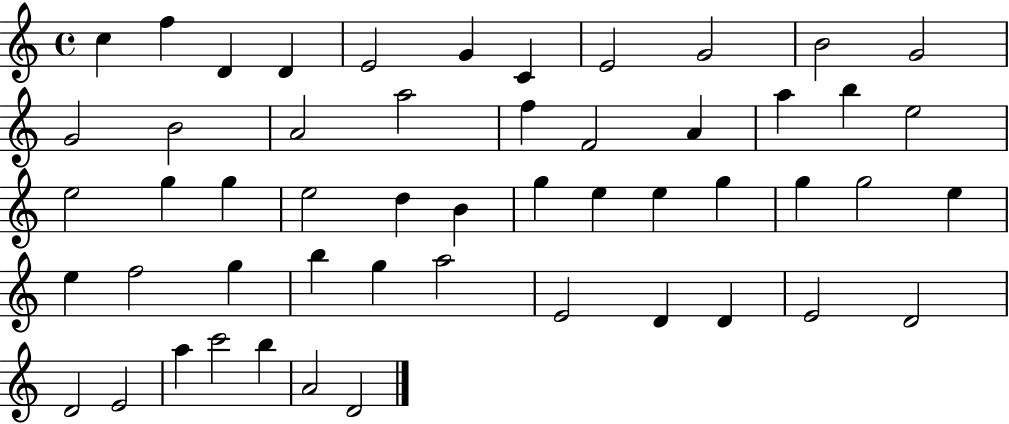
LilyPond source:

{
  \clef treble
  \time 4/4
  \defaultTimeSignature
  \key c \major
  c''4 f''4 d'4 d'4 | e'2 g'4 c'4 | e'2 g'2 | b'2 g'2 | \break g'2 b'2 | a'2 a''2 | f''4 f'2 a'4 | a''4 b''4 e''2 | \break e''2 g''4 g''4 | e''2 d''4 b'4 | g''4 e''4 e''4 g''4 | g''4 g''2 e''4 | \break e''4 f''2 g''4 | b''4 g''4 a''2 | e'2 d'4 d'4 | e'2 d'2 | \break d'2 e'2 | a''4 c'''2 b''4 | a'2 d'2 | \bar "|."
}